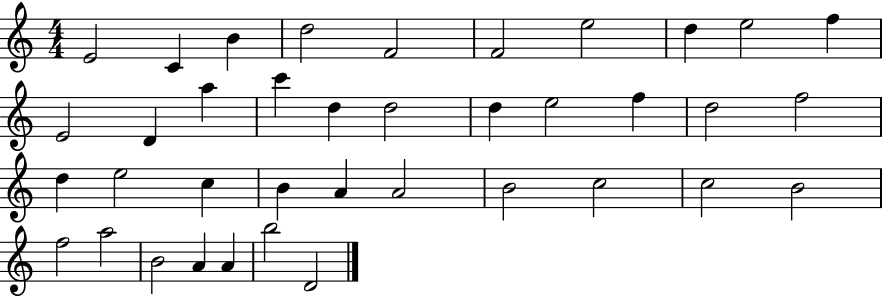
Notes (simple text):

E4/h C4/q B4/q D5/h F4/h F4/h E5/h D5/q E5/h F5/q E4/h D4/q A5/q C6/q D5/q D5/h D5/q E5/h F5/q D5/h F5/h D5/q E5/h C5/q B4/q A4/q A4/h B4/h C5/h C5/h B4/h F5/h A5/h B4/h A4/q A4/q B5/h D4/h